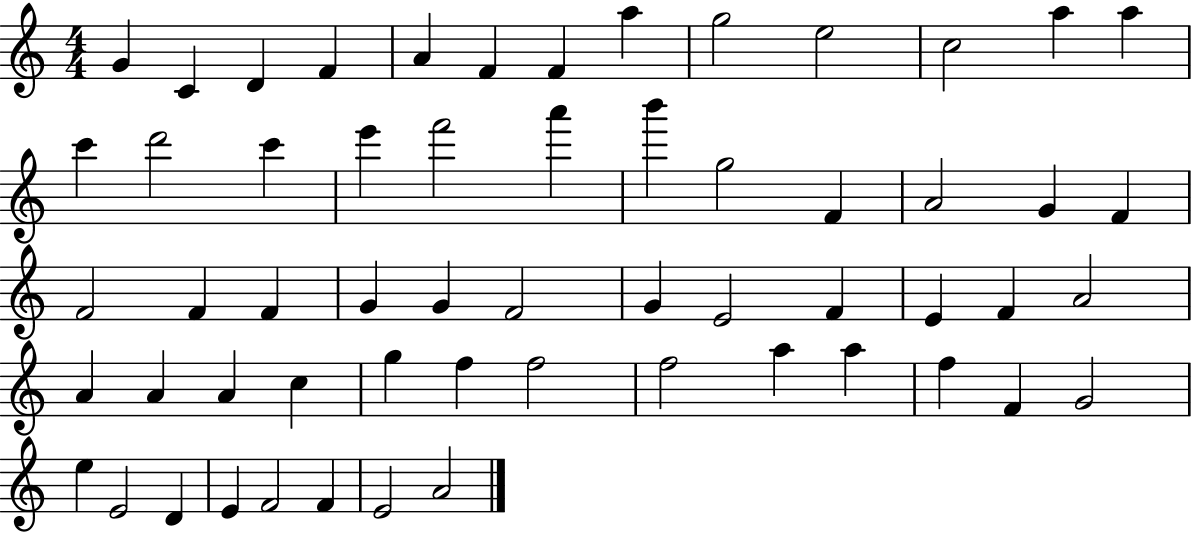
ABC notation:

X:1
T:
M:4/4
L:1/8
K:C
G2 C2 D2 F2 | A2 F2 F2 a2 | g4 e4 | c4 a2 a2 |
c'2 d'4 c'2 | e'2 f'4 a'2 | b'2 g4 F2 | A4 G2 F2 |
F4 F2 F2 | G2 G2 F4 | G2 E4 F2 | E2 F2 A4 |
A2 A2 A2 c2 | g2 f2 f4 | f4 a2 a2 | f2 F2 G4 |
e2 E4 D2 | E2 F4 F2 | E4 A4 |]